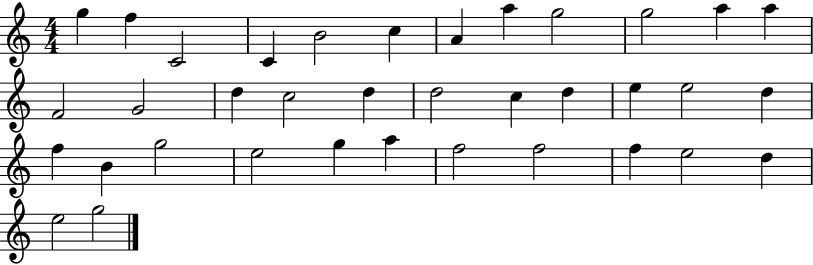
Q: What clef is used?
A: treble